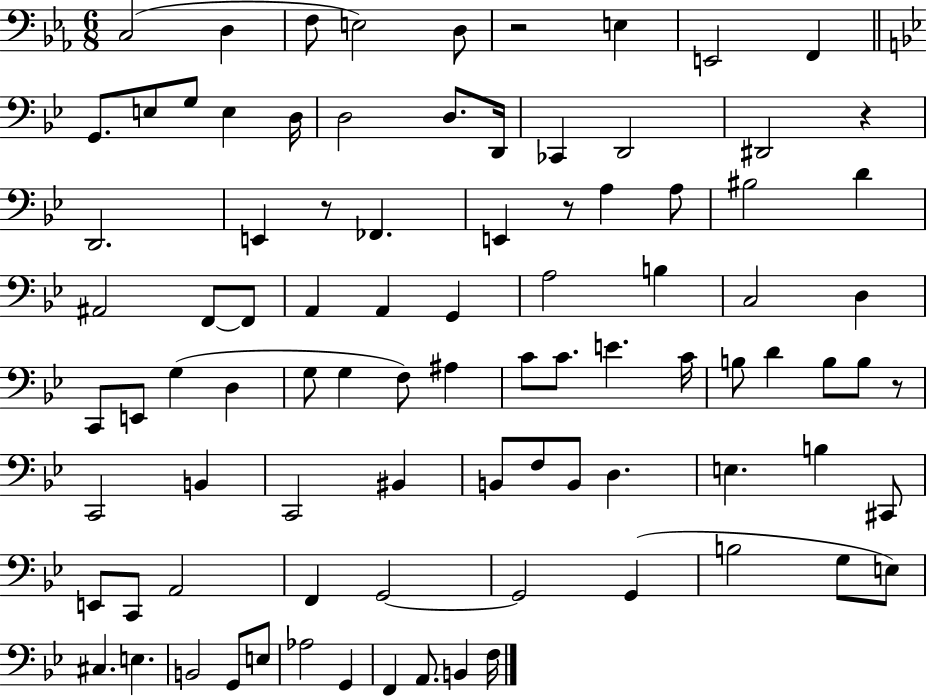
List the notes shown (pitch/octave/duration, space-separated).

C3/h D3/q F3/e E3/h D3/e R/h E3/q E2/h F2/q G2/e. E3/e G3/e E3/q D3/s D3/h D3/e. D2/s Cb2/q D2/h D#2/h R/q D2/h. E2/q R/e Fb2/q. E2/q R/e A3/q A3/e B#3/h D4/q A#2/h F2/e F2/e A2/q A2/q G2/q A3/h B3/q C3/h D3/q C2/e E2/e G3/q D3/q G3/e G3/q F3/e A#3/q C4/e C4/e. E4/q. C4/s B3/e D4/q B3/e B3/e R/e C2/h B2/q C2/h B#2/q B2/e F3/e B2/e D3/q. E3/q. B3/q C#2/e E2/e C2/e A2/h F2/q G2/h G2/h G2/q B3/h G3/e E3/e C#3/q. E3/q. B2/h G2/e E3/e Ab3/h G2/q F2/q A2/e. B2/q F3/s